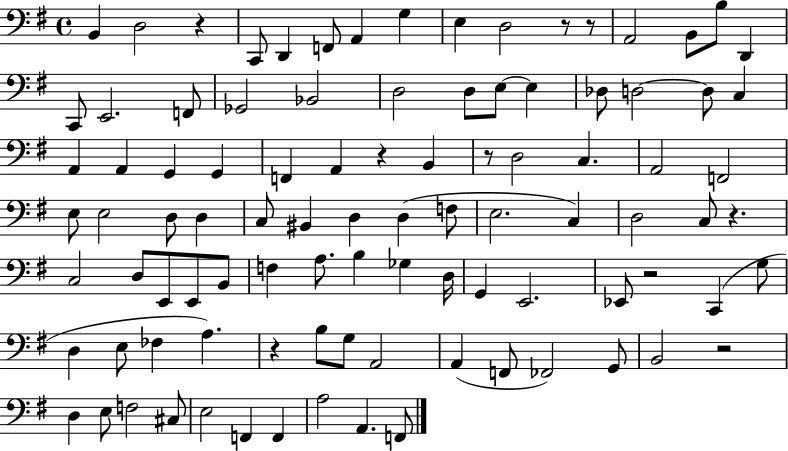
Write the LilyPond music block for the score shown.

{
  \clef bass
  \time 4/4
  \defaultTimeSignature
  \key g \major
  b,4 d2 r4 | c,8 d,4 f,8 a,4 g4 | e4 d2 r8 r8 | a,2 b,8 b8 d,4 | \break c,8 e,2. f,8 | ges,2 bes,2 | d2 d8 e8~ e4 | des8 d2~ d8 c4 | \break a,4 a,4 g,4 g,4 | f,4 a,4 r4 b,4 | r8 d2 c4. | a,2 f,2 | \break e8 e2 d8 d4 | c8 bis,4 d4 d4( f8 | e2. c4) | d2 c8 r4. | \break c2 d8 e,8 e,8 b,8 | f4 a8. b4 ges4 d16 | g,4 e,2. | ees,8 r2 c,4( g8 | \break d4 e8 fes4 a4.) | r4 b8 g8 a,2 | a,4( f,8 fes,2) g,8 | b,2 r2 | \break d4 e8 f2 cis8 | e2 f,4 f,4 | a2 a,4. f,8 | \bar "|."
}